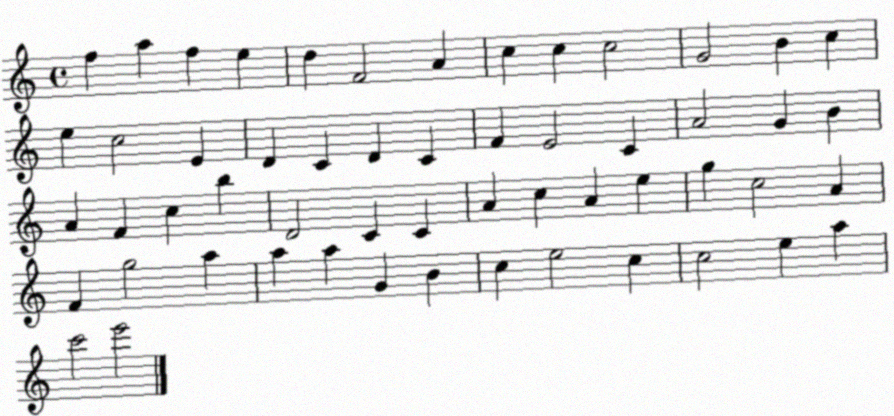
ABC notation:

X:1
T:
M:C
L:1/8
K:C
f2 a2 f2 e2 | d2 F4 A2 | c2 c2 c4 | G4 B2 c2 |
e2 c4 E2 | D2 C2 D2 C2 | F2 E4 C2 | A4 G2 B2 |
A2 F2 c2 b2 | D4 C2 C2 | A2 c2 A2 e2 | g2 c4 A2 |
F2 g4 a2 | a2 a2 G2 B2 | c2 e4 c2 | c4 e2 a2 |
c'4 e'4 |]